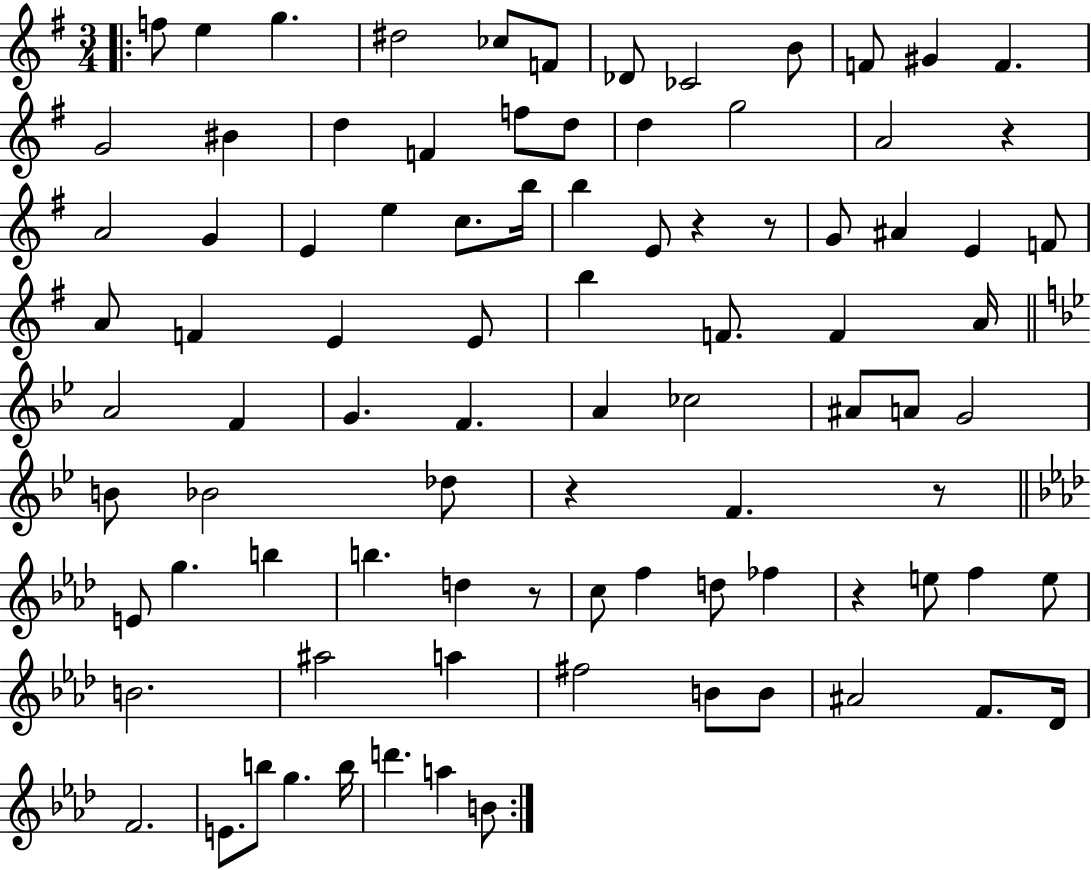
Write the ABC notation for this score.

X:1
T:
M:3/4
L:1/8
K:G
|: =f e2 g3 | ^d4 _c =F | _D _C4 B | =F ^G2 =F3 |
G4 ^B2 | d2 =F2 =f d | d2 g4 | A4 z2 |
A4 G2 | E2 e2 c3/2 b/2 | b2 E z2 z | G ^A2 E2 =F |
A =F2 E2 E | b2 =F3/2 =F2 A/2 ||
K:Gm
A4 F2 | G3 F3 | A2 _c4 | ^A =A G4 |
=B _B4 _d | z2 F3 z ||
K:Fm
=E g3 =b2 | =b3 =d2 z | c f2 =d _f2 | z2 =e f2 =e |
=B6 | ^a4 =a2 | ^f4 =B =B | ^A4 F3/2 D/2 |
F6 | =E3/2 =b g3 =b/2 | =d'3 =a2 =B :|